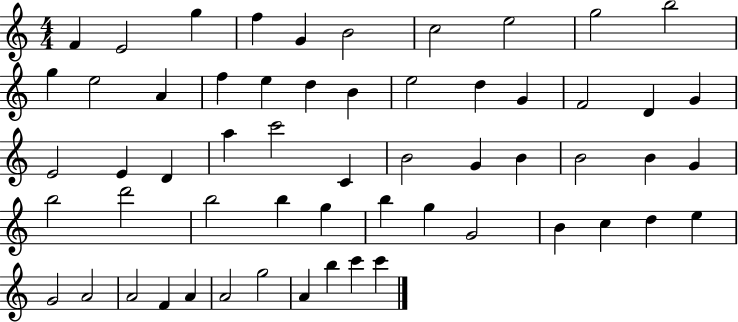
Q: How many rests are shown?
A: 0